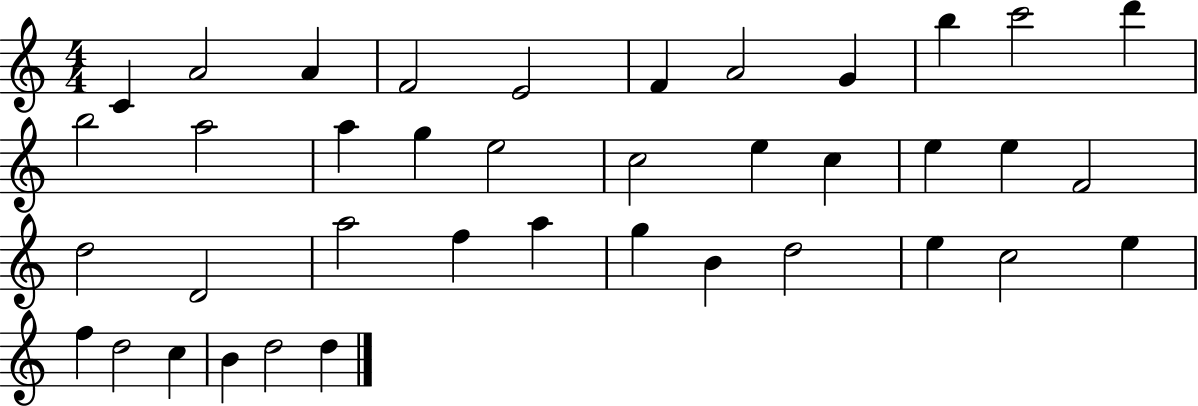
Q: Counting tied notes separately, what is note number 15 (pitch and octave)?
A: G5